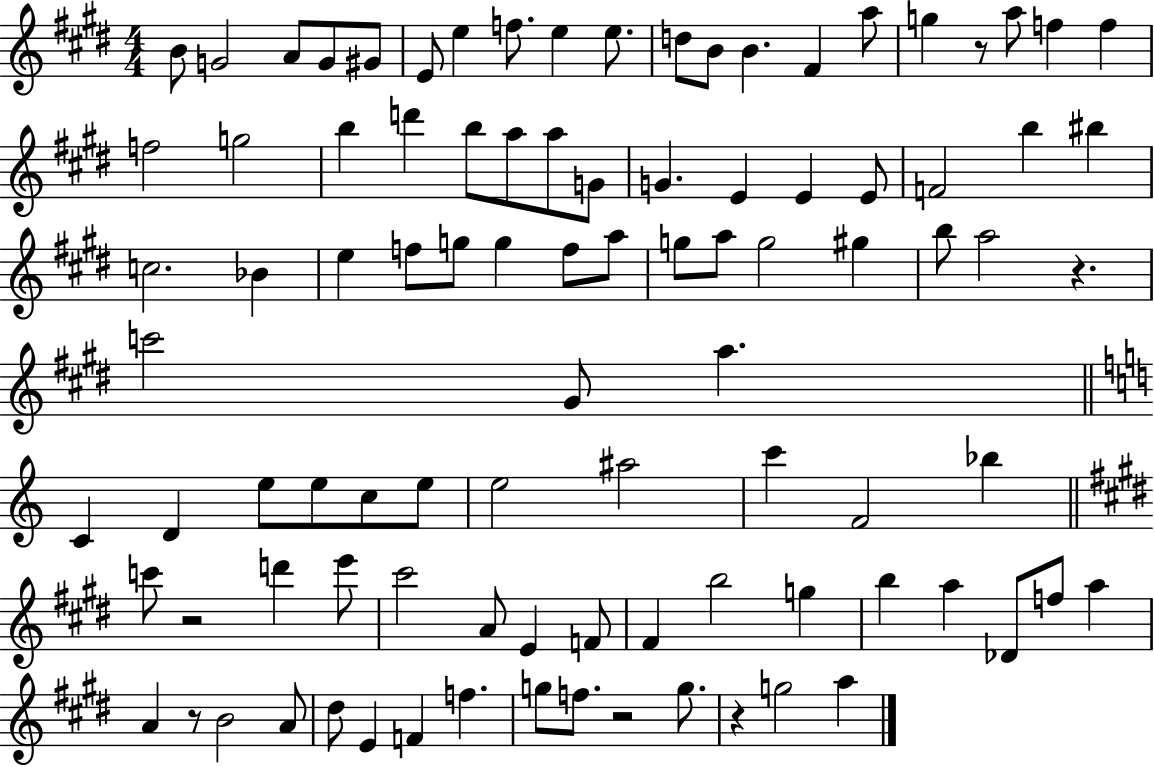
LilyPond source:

{
  \clef treble
  \numericTimeSignature
  \time 4/4
  \key e \major
  b'8 g'2 a'8 g'8 gis'8 | e'8 e''4 f''8. e''4 e''8. | d''8 b'8 b'4. fis'4 a''8 | g''4 r8 a''8 f''4 f''4 | \break f''2 g''2 | b''4 d'''4 b''8 a''8 a''8 g'8 | g'4. e'4 e'4 e'8 | f'2 b''4 bis''4 | \break c''2. bes'4 | e''4 f''8 g''8 g''4 f''8 a''8 | g''8 a''8 g''2 gis''4 | b''8 a''2 r4. | \break c'''2 gis'8 a''4. | \bar "||" \break \key c \major c'4 d'4 e''8 e''8 c''8 e''8 | e''2 ais''2 | c'''4 f'2 bes''4 | \bar "||" \break \key e \major c'''8 r2 d'''4 e'''8 | cis'''2 a'8 e'4 f'8 | fis'4 b''2 g''4 | b''4 a''4 des'8 f''8 a''4 | \break a'4 r8 b'2 a'8 | dis''8 e'4 f'4 f''4. | g''8 f''8. r2 g''8. | r4 g''2 a''4 | \break \bar "|."
}